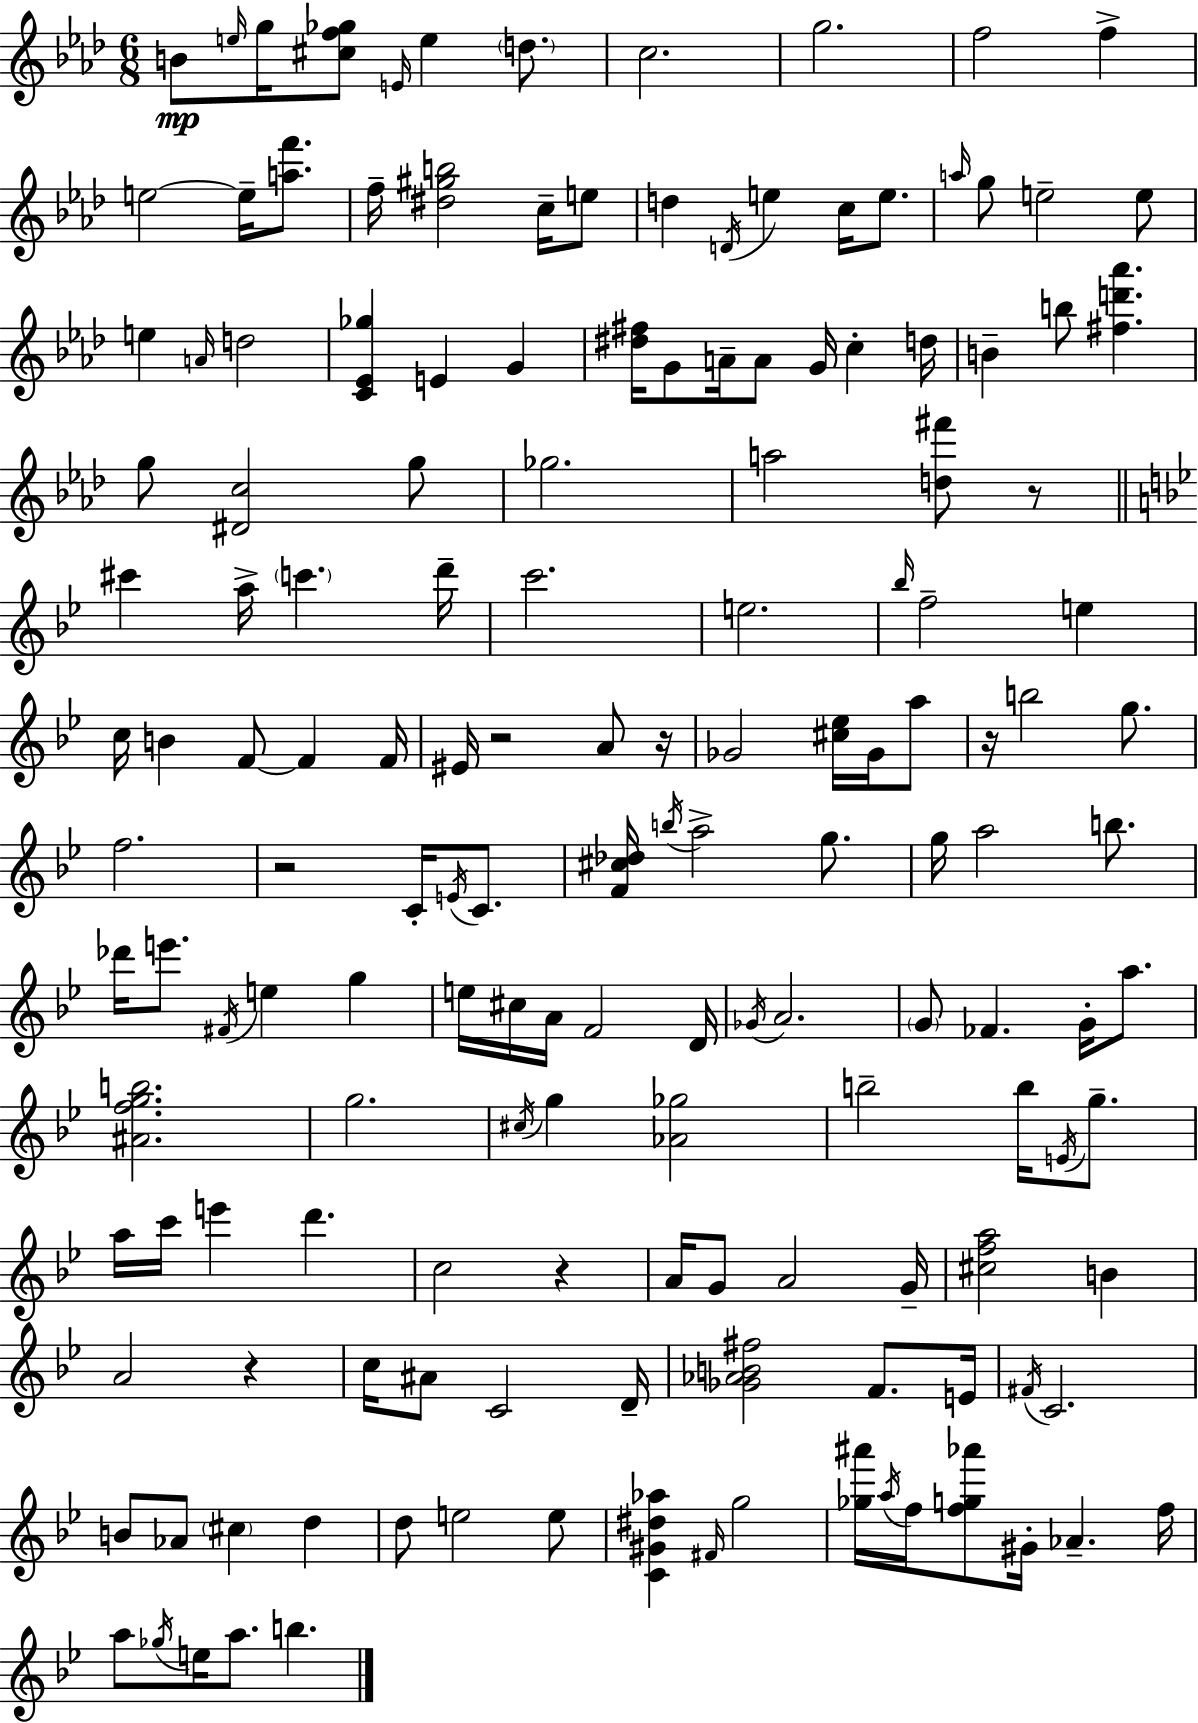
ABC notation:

X:1
T:
M:6/8
L:1/8
K:Fm
!mp!=B {=e/2} g/2 [^cf_g] {=E/2} =e2 =d3/2 | c6 | g6 | f4 !accent!f2 |
=e4- !tenuto!=e/2 [=af']3/2 | !tenuto!f/2 [^d^g=b]4 !tenuto!c/2 =e | =d2 {/=D/2} =e2 c/2 =e3/2 | {=a/2} g !tenuto!=e4 =e |
=e2 {=A/2} =d4 | [CE_g]2 =E2 =G2 | [^d^f]/2 G !tenuto!=A/2 =A G/2 .c2 =d/2 | !tenuto!=B2 =b [^f=d'a']3 |
g [^Dc]4 g | _g6 | =a4 [=d^f'] z ||
K:Bb
^c'2 !accent!a/2 =c'3 !tenuto!d'/2 | c'6 | =e6 | {b/2} !tenuto!f4 =e2 |
c/2 =B2 F- F2 F/2 | ^E/2 z4 A z/2 | _G4 [^ce]/2 _G/2 a | z/2 =b4 g3/2 |
f6 | z4 .C/2 {/=E/2} C3/2 | [F^c_d]/2 {/=b/2} !accent!a4 g3/2 | g/2 a4 =b3/2 |
_d'/2 =e'3/2 {/^F/2} =e2 g2 | =e/2 ^c/2 A/2 F4 D/2 | {/_G/2} A6 | G _F3 .G/2 a3/2 |
[^Afg=b]6 | g6 | {/^c/2} g2 [_A_g]4 | !tenuto!=b4 =b/2 {/=E/2} !tenuto!g3/2 |
a/2 c'/2 =e'2 d'3 | c4 z2 | A/2 G A4 !tenuto!G/2 | [^cfa]4 =B2 |
A4 z2 | c/2 ^A C4 !tenuto!D/2 | [_G_A=B^f]4 =F3/2 =E/2 | {/^F/2} C6 |
=B _A ^c2 d2 | d =e4 =e | [C^G^d_a]2 {^F/2} =g4 | [_g^a']/2 {/=a/2} f/2 [f=g_a'] .^G/2 !tenuto!_A3 f/2 |
a {/_g/2} =e/2 a3/2 =b3 |]